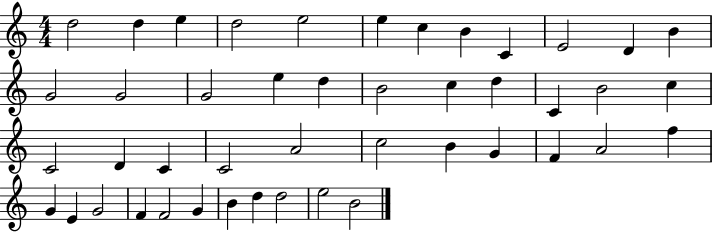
D5/h D5/q E5/q D5/h E5/h E5/q C5/q B4/q C4/q E4/h D4/q B4/q G4/h G4/h G4/h E5/q D5/q B4/h C5/q D5/q C4/q B4/h C5/q C4/h D4/q C4/q C4/h A4/h C5/h B4/q G4/q F4/q A4/h F5/q G4/q E4/q G4/h F4/q F4/h G4/q B4/q D5/q D5/h E5/h B4/h